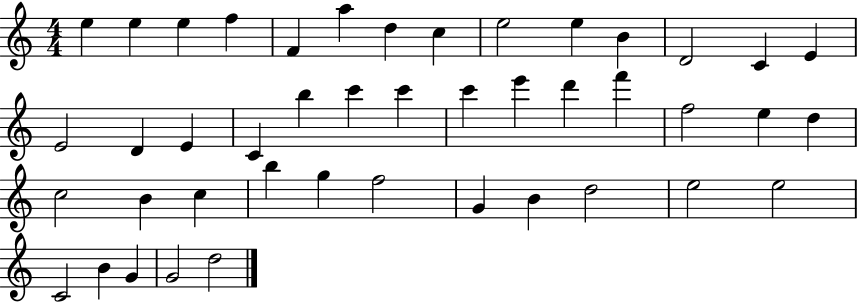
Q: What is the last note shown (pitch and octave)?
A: D5